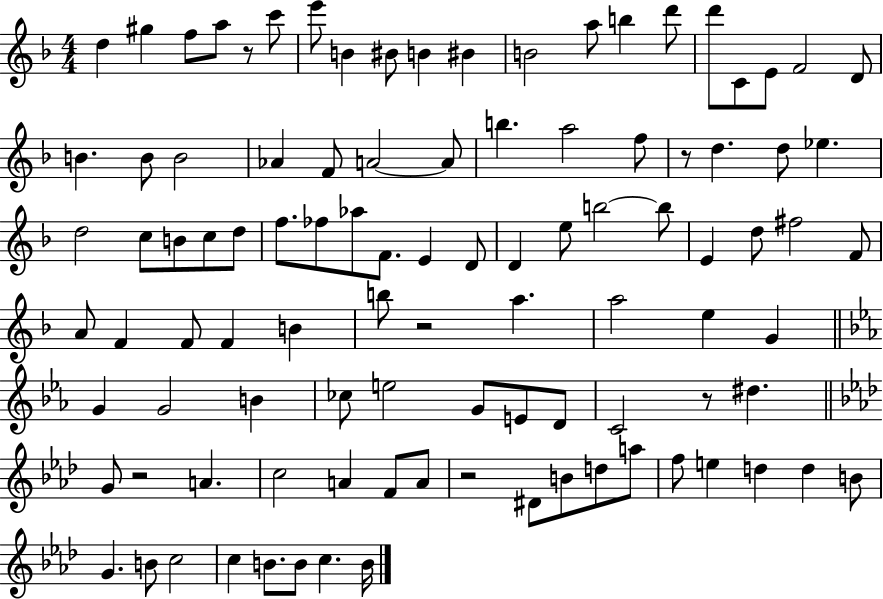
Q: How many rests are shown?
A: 6